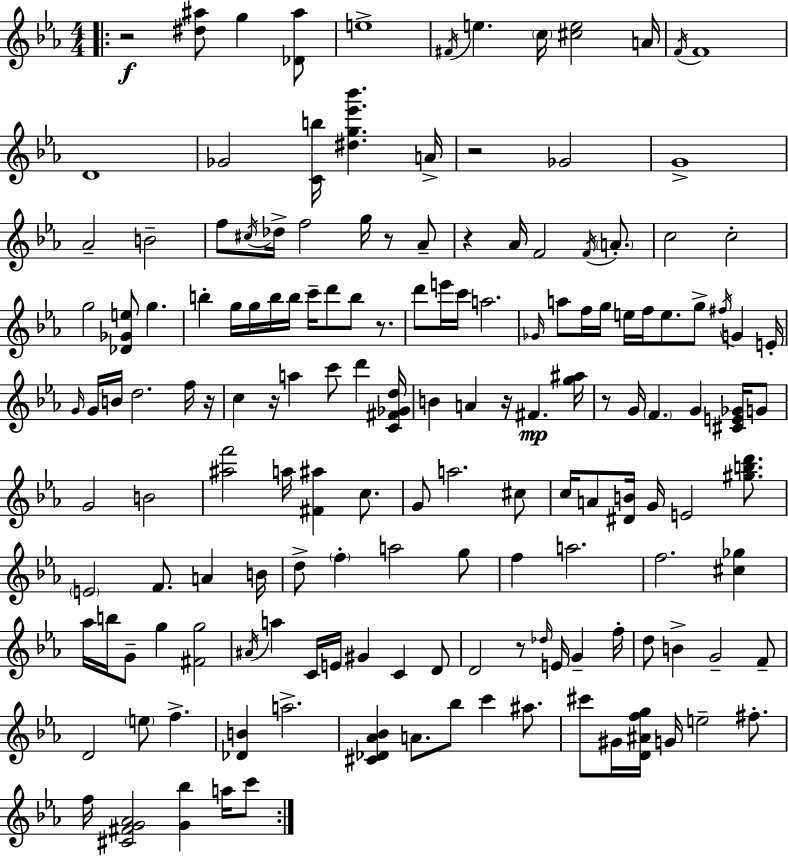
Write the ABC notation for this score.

X:1
T:
M:4/4
L:1/8
K:Cm
|: !f!z4 [^d^a] g2 [_D^a] | !accent!=e8 | {/^F/2} =e3 c/2 [^c=e]4 =A/2 | {/F/2} F8 |
D8 | _G4 [C=b]/2 [^d=ge'_b']3 !accent!=A/2 | z4 _G4 | !accent!G8 |
!tenuto!A4 !tenuto!=B4 | f {/^c/2} !accent!_d/2 f4 g/2 z !tenuto!A | z2 A/2 F4 {/F/2} .=A3/2 | c4 .c4 |
g4 [_D_G=e] =g3 | .=b2 g/2 g/2 =b/2 =b/2 !tenuto!c'/2 d' =b z3/2 | d' =e'/2 c'/2 =a6 | {_G/2} =a f/2 =g/2 =e/2 f/2 =e3/2 !accent!=g {/^f/2} =G2 .=E/2 |
{G/2} G/2 =B/2 d6 f/2 z/2 | c2 z/2 =a2 c' d'2 [C^F_Gd]/2 | =B2 =A2 z/2 !mp!^F3 [g^a]/2 | z G/2 F3 G2 [^C=E_G]/2 =G |
G4 =B4 | [^af']4 =a/2 [^F^a]2 c3/2 | G =a6 ^c | c/2 =A [^D=B]/2 G/2 =E4 [^g=b=d']3/2 |
=E4 F3/2 =A2 =B/2 | !accent!d .f2 =a4 g | f2 =a6 | f6 [^c_g]2 |
a/2 =b/2 !tenuto!G g2 [^Fg]4 | {/^A/2} =a2 C/2 =E/2 ^G2 C2 D | D4 z {_d/2} =E/2 !tenuto!G2 .f/2 | d !accent!=B2 !tenuto!G4 !tenuto!F |
D4 =e !accent!f3 | [_D=B]2 !accent!=a6 | [^C_DAB]2 =A3/2 b =c'2 ^a3/2 | ^c' ^G/2 [D^Af=g]/2 =G/2 !tenuto!=e4 .^f3/2 |
f/2 [^C^FGA]4 [Gb]2 =a/2 =c' :|